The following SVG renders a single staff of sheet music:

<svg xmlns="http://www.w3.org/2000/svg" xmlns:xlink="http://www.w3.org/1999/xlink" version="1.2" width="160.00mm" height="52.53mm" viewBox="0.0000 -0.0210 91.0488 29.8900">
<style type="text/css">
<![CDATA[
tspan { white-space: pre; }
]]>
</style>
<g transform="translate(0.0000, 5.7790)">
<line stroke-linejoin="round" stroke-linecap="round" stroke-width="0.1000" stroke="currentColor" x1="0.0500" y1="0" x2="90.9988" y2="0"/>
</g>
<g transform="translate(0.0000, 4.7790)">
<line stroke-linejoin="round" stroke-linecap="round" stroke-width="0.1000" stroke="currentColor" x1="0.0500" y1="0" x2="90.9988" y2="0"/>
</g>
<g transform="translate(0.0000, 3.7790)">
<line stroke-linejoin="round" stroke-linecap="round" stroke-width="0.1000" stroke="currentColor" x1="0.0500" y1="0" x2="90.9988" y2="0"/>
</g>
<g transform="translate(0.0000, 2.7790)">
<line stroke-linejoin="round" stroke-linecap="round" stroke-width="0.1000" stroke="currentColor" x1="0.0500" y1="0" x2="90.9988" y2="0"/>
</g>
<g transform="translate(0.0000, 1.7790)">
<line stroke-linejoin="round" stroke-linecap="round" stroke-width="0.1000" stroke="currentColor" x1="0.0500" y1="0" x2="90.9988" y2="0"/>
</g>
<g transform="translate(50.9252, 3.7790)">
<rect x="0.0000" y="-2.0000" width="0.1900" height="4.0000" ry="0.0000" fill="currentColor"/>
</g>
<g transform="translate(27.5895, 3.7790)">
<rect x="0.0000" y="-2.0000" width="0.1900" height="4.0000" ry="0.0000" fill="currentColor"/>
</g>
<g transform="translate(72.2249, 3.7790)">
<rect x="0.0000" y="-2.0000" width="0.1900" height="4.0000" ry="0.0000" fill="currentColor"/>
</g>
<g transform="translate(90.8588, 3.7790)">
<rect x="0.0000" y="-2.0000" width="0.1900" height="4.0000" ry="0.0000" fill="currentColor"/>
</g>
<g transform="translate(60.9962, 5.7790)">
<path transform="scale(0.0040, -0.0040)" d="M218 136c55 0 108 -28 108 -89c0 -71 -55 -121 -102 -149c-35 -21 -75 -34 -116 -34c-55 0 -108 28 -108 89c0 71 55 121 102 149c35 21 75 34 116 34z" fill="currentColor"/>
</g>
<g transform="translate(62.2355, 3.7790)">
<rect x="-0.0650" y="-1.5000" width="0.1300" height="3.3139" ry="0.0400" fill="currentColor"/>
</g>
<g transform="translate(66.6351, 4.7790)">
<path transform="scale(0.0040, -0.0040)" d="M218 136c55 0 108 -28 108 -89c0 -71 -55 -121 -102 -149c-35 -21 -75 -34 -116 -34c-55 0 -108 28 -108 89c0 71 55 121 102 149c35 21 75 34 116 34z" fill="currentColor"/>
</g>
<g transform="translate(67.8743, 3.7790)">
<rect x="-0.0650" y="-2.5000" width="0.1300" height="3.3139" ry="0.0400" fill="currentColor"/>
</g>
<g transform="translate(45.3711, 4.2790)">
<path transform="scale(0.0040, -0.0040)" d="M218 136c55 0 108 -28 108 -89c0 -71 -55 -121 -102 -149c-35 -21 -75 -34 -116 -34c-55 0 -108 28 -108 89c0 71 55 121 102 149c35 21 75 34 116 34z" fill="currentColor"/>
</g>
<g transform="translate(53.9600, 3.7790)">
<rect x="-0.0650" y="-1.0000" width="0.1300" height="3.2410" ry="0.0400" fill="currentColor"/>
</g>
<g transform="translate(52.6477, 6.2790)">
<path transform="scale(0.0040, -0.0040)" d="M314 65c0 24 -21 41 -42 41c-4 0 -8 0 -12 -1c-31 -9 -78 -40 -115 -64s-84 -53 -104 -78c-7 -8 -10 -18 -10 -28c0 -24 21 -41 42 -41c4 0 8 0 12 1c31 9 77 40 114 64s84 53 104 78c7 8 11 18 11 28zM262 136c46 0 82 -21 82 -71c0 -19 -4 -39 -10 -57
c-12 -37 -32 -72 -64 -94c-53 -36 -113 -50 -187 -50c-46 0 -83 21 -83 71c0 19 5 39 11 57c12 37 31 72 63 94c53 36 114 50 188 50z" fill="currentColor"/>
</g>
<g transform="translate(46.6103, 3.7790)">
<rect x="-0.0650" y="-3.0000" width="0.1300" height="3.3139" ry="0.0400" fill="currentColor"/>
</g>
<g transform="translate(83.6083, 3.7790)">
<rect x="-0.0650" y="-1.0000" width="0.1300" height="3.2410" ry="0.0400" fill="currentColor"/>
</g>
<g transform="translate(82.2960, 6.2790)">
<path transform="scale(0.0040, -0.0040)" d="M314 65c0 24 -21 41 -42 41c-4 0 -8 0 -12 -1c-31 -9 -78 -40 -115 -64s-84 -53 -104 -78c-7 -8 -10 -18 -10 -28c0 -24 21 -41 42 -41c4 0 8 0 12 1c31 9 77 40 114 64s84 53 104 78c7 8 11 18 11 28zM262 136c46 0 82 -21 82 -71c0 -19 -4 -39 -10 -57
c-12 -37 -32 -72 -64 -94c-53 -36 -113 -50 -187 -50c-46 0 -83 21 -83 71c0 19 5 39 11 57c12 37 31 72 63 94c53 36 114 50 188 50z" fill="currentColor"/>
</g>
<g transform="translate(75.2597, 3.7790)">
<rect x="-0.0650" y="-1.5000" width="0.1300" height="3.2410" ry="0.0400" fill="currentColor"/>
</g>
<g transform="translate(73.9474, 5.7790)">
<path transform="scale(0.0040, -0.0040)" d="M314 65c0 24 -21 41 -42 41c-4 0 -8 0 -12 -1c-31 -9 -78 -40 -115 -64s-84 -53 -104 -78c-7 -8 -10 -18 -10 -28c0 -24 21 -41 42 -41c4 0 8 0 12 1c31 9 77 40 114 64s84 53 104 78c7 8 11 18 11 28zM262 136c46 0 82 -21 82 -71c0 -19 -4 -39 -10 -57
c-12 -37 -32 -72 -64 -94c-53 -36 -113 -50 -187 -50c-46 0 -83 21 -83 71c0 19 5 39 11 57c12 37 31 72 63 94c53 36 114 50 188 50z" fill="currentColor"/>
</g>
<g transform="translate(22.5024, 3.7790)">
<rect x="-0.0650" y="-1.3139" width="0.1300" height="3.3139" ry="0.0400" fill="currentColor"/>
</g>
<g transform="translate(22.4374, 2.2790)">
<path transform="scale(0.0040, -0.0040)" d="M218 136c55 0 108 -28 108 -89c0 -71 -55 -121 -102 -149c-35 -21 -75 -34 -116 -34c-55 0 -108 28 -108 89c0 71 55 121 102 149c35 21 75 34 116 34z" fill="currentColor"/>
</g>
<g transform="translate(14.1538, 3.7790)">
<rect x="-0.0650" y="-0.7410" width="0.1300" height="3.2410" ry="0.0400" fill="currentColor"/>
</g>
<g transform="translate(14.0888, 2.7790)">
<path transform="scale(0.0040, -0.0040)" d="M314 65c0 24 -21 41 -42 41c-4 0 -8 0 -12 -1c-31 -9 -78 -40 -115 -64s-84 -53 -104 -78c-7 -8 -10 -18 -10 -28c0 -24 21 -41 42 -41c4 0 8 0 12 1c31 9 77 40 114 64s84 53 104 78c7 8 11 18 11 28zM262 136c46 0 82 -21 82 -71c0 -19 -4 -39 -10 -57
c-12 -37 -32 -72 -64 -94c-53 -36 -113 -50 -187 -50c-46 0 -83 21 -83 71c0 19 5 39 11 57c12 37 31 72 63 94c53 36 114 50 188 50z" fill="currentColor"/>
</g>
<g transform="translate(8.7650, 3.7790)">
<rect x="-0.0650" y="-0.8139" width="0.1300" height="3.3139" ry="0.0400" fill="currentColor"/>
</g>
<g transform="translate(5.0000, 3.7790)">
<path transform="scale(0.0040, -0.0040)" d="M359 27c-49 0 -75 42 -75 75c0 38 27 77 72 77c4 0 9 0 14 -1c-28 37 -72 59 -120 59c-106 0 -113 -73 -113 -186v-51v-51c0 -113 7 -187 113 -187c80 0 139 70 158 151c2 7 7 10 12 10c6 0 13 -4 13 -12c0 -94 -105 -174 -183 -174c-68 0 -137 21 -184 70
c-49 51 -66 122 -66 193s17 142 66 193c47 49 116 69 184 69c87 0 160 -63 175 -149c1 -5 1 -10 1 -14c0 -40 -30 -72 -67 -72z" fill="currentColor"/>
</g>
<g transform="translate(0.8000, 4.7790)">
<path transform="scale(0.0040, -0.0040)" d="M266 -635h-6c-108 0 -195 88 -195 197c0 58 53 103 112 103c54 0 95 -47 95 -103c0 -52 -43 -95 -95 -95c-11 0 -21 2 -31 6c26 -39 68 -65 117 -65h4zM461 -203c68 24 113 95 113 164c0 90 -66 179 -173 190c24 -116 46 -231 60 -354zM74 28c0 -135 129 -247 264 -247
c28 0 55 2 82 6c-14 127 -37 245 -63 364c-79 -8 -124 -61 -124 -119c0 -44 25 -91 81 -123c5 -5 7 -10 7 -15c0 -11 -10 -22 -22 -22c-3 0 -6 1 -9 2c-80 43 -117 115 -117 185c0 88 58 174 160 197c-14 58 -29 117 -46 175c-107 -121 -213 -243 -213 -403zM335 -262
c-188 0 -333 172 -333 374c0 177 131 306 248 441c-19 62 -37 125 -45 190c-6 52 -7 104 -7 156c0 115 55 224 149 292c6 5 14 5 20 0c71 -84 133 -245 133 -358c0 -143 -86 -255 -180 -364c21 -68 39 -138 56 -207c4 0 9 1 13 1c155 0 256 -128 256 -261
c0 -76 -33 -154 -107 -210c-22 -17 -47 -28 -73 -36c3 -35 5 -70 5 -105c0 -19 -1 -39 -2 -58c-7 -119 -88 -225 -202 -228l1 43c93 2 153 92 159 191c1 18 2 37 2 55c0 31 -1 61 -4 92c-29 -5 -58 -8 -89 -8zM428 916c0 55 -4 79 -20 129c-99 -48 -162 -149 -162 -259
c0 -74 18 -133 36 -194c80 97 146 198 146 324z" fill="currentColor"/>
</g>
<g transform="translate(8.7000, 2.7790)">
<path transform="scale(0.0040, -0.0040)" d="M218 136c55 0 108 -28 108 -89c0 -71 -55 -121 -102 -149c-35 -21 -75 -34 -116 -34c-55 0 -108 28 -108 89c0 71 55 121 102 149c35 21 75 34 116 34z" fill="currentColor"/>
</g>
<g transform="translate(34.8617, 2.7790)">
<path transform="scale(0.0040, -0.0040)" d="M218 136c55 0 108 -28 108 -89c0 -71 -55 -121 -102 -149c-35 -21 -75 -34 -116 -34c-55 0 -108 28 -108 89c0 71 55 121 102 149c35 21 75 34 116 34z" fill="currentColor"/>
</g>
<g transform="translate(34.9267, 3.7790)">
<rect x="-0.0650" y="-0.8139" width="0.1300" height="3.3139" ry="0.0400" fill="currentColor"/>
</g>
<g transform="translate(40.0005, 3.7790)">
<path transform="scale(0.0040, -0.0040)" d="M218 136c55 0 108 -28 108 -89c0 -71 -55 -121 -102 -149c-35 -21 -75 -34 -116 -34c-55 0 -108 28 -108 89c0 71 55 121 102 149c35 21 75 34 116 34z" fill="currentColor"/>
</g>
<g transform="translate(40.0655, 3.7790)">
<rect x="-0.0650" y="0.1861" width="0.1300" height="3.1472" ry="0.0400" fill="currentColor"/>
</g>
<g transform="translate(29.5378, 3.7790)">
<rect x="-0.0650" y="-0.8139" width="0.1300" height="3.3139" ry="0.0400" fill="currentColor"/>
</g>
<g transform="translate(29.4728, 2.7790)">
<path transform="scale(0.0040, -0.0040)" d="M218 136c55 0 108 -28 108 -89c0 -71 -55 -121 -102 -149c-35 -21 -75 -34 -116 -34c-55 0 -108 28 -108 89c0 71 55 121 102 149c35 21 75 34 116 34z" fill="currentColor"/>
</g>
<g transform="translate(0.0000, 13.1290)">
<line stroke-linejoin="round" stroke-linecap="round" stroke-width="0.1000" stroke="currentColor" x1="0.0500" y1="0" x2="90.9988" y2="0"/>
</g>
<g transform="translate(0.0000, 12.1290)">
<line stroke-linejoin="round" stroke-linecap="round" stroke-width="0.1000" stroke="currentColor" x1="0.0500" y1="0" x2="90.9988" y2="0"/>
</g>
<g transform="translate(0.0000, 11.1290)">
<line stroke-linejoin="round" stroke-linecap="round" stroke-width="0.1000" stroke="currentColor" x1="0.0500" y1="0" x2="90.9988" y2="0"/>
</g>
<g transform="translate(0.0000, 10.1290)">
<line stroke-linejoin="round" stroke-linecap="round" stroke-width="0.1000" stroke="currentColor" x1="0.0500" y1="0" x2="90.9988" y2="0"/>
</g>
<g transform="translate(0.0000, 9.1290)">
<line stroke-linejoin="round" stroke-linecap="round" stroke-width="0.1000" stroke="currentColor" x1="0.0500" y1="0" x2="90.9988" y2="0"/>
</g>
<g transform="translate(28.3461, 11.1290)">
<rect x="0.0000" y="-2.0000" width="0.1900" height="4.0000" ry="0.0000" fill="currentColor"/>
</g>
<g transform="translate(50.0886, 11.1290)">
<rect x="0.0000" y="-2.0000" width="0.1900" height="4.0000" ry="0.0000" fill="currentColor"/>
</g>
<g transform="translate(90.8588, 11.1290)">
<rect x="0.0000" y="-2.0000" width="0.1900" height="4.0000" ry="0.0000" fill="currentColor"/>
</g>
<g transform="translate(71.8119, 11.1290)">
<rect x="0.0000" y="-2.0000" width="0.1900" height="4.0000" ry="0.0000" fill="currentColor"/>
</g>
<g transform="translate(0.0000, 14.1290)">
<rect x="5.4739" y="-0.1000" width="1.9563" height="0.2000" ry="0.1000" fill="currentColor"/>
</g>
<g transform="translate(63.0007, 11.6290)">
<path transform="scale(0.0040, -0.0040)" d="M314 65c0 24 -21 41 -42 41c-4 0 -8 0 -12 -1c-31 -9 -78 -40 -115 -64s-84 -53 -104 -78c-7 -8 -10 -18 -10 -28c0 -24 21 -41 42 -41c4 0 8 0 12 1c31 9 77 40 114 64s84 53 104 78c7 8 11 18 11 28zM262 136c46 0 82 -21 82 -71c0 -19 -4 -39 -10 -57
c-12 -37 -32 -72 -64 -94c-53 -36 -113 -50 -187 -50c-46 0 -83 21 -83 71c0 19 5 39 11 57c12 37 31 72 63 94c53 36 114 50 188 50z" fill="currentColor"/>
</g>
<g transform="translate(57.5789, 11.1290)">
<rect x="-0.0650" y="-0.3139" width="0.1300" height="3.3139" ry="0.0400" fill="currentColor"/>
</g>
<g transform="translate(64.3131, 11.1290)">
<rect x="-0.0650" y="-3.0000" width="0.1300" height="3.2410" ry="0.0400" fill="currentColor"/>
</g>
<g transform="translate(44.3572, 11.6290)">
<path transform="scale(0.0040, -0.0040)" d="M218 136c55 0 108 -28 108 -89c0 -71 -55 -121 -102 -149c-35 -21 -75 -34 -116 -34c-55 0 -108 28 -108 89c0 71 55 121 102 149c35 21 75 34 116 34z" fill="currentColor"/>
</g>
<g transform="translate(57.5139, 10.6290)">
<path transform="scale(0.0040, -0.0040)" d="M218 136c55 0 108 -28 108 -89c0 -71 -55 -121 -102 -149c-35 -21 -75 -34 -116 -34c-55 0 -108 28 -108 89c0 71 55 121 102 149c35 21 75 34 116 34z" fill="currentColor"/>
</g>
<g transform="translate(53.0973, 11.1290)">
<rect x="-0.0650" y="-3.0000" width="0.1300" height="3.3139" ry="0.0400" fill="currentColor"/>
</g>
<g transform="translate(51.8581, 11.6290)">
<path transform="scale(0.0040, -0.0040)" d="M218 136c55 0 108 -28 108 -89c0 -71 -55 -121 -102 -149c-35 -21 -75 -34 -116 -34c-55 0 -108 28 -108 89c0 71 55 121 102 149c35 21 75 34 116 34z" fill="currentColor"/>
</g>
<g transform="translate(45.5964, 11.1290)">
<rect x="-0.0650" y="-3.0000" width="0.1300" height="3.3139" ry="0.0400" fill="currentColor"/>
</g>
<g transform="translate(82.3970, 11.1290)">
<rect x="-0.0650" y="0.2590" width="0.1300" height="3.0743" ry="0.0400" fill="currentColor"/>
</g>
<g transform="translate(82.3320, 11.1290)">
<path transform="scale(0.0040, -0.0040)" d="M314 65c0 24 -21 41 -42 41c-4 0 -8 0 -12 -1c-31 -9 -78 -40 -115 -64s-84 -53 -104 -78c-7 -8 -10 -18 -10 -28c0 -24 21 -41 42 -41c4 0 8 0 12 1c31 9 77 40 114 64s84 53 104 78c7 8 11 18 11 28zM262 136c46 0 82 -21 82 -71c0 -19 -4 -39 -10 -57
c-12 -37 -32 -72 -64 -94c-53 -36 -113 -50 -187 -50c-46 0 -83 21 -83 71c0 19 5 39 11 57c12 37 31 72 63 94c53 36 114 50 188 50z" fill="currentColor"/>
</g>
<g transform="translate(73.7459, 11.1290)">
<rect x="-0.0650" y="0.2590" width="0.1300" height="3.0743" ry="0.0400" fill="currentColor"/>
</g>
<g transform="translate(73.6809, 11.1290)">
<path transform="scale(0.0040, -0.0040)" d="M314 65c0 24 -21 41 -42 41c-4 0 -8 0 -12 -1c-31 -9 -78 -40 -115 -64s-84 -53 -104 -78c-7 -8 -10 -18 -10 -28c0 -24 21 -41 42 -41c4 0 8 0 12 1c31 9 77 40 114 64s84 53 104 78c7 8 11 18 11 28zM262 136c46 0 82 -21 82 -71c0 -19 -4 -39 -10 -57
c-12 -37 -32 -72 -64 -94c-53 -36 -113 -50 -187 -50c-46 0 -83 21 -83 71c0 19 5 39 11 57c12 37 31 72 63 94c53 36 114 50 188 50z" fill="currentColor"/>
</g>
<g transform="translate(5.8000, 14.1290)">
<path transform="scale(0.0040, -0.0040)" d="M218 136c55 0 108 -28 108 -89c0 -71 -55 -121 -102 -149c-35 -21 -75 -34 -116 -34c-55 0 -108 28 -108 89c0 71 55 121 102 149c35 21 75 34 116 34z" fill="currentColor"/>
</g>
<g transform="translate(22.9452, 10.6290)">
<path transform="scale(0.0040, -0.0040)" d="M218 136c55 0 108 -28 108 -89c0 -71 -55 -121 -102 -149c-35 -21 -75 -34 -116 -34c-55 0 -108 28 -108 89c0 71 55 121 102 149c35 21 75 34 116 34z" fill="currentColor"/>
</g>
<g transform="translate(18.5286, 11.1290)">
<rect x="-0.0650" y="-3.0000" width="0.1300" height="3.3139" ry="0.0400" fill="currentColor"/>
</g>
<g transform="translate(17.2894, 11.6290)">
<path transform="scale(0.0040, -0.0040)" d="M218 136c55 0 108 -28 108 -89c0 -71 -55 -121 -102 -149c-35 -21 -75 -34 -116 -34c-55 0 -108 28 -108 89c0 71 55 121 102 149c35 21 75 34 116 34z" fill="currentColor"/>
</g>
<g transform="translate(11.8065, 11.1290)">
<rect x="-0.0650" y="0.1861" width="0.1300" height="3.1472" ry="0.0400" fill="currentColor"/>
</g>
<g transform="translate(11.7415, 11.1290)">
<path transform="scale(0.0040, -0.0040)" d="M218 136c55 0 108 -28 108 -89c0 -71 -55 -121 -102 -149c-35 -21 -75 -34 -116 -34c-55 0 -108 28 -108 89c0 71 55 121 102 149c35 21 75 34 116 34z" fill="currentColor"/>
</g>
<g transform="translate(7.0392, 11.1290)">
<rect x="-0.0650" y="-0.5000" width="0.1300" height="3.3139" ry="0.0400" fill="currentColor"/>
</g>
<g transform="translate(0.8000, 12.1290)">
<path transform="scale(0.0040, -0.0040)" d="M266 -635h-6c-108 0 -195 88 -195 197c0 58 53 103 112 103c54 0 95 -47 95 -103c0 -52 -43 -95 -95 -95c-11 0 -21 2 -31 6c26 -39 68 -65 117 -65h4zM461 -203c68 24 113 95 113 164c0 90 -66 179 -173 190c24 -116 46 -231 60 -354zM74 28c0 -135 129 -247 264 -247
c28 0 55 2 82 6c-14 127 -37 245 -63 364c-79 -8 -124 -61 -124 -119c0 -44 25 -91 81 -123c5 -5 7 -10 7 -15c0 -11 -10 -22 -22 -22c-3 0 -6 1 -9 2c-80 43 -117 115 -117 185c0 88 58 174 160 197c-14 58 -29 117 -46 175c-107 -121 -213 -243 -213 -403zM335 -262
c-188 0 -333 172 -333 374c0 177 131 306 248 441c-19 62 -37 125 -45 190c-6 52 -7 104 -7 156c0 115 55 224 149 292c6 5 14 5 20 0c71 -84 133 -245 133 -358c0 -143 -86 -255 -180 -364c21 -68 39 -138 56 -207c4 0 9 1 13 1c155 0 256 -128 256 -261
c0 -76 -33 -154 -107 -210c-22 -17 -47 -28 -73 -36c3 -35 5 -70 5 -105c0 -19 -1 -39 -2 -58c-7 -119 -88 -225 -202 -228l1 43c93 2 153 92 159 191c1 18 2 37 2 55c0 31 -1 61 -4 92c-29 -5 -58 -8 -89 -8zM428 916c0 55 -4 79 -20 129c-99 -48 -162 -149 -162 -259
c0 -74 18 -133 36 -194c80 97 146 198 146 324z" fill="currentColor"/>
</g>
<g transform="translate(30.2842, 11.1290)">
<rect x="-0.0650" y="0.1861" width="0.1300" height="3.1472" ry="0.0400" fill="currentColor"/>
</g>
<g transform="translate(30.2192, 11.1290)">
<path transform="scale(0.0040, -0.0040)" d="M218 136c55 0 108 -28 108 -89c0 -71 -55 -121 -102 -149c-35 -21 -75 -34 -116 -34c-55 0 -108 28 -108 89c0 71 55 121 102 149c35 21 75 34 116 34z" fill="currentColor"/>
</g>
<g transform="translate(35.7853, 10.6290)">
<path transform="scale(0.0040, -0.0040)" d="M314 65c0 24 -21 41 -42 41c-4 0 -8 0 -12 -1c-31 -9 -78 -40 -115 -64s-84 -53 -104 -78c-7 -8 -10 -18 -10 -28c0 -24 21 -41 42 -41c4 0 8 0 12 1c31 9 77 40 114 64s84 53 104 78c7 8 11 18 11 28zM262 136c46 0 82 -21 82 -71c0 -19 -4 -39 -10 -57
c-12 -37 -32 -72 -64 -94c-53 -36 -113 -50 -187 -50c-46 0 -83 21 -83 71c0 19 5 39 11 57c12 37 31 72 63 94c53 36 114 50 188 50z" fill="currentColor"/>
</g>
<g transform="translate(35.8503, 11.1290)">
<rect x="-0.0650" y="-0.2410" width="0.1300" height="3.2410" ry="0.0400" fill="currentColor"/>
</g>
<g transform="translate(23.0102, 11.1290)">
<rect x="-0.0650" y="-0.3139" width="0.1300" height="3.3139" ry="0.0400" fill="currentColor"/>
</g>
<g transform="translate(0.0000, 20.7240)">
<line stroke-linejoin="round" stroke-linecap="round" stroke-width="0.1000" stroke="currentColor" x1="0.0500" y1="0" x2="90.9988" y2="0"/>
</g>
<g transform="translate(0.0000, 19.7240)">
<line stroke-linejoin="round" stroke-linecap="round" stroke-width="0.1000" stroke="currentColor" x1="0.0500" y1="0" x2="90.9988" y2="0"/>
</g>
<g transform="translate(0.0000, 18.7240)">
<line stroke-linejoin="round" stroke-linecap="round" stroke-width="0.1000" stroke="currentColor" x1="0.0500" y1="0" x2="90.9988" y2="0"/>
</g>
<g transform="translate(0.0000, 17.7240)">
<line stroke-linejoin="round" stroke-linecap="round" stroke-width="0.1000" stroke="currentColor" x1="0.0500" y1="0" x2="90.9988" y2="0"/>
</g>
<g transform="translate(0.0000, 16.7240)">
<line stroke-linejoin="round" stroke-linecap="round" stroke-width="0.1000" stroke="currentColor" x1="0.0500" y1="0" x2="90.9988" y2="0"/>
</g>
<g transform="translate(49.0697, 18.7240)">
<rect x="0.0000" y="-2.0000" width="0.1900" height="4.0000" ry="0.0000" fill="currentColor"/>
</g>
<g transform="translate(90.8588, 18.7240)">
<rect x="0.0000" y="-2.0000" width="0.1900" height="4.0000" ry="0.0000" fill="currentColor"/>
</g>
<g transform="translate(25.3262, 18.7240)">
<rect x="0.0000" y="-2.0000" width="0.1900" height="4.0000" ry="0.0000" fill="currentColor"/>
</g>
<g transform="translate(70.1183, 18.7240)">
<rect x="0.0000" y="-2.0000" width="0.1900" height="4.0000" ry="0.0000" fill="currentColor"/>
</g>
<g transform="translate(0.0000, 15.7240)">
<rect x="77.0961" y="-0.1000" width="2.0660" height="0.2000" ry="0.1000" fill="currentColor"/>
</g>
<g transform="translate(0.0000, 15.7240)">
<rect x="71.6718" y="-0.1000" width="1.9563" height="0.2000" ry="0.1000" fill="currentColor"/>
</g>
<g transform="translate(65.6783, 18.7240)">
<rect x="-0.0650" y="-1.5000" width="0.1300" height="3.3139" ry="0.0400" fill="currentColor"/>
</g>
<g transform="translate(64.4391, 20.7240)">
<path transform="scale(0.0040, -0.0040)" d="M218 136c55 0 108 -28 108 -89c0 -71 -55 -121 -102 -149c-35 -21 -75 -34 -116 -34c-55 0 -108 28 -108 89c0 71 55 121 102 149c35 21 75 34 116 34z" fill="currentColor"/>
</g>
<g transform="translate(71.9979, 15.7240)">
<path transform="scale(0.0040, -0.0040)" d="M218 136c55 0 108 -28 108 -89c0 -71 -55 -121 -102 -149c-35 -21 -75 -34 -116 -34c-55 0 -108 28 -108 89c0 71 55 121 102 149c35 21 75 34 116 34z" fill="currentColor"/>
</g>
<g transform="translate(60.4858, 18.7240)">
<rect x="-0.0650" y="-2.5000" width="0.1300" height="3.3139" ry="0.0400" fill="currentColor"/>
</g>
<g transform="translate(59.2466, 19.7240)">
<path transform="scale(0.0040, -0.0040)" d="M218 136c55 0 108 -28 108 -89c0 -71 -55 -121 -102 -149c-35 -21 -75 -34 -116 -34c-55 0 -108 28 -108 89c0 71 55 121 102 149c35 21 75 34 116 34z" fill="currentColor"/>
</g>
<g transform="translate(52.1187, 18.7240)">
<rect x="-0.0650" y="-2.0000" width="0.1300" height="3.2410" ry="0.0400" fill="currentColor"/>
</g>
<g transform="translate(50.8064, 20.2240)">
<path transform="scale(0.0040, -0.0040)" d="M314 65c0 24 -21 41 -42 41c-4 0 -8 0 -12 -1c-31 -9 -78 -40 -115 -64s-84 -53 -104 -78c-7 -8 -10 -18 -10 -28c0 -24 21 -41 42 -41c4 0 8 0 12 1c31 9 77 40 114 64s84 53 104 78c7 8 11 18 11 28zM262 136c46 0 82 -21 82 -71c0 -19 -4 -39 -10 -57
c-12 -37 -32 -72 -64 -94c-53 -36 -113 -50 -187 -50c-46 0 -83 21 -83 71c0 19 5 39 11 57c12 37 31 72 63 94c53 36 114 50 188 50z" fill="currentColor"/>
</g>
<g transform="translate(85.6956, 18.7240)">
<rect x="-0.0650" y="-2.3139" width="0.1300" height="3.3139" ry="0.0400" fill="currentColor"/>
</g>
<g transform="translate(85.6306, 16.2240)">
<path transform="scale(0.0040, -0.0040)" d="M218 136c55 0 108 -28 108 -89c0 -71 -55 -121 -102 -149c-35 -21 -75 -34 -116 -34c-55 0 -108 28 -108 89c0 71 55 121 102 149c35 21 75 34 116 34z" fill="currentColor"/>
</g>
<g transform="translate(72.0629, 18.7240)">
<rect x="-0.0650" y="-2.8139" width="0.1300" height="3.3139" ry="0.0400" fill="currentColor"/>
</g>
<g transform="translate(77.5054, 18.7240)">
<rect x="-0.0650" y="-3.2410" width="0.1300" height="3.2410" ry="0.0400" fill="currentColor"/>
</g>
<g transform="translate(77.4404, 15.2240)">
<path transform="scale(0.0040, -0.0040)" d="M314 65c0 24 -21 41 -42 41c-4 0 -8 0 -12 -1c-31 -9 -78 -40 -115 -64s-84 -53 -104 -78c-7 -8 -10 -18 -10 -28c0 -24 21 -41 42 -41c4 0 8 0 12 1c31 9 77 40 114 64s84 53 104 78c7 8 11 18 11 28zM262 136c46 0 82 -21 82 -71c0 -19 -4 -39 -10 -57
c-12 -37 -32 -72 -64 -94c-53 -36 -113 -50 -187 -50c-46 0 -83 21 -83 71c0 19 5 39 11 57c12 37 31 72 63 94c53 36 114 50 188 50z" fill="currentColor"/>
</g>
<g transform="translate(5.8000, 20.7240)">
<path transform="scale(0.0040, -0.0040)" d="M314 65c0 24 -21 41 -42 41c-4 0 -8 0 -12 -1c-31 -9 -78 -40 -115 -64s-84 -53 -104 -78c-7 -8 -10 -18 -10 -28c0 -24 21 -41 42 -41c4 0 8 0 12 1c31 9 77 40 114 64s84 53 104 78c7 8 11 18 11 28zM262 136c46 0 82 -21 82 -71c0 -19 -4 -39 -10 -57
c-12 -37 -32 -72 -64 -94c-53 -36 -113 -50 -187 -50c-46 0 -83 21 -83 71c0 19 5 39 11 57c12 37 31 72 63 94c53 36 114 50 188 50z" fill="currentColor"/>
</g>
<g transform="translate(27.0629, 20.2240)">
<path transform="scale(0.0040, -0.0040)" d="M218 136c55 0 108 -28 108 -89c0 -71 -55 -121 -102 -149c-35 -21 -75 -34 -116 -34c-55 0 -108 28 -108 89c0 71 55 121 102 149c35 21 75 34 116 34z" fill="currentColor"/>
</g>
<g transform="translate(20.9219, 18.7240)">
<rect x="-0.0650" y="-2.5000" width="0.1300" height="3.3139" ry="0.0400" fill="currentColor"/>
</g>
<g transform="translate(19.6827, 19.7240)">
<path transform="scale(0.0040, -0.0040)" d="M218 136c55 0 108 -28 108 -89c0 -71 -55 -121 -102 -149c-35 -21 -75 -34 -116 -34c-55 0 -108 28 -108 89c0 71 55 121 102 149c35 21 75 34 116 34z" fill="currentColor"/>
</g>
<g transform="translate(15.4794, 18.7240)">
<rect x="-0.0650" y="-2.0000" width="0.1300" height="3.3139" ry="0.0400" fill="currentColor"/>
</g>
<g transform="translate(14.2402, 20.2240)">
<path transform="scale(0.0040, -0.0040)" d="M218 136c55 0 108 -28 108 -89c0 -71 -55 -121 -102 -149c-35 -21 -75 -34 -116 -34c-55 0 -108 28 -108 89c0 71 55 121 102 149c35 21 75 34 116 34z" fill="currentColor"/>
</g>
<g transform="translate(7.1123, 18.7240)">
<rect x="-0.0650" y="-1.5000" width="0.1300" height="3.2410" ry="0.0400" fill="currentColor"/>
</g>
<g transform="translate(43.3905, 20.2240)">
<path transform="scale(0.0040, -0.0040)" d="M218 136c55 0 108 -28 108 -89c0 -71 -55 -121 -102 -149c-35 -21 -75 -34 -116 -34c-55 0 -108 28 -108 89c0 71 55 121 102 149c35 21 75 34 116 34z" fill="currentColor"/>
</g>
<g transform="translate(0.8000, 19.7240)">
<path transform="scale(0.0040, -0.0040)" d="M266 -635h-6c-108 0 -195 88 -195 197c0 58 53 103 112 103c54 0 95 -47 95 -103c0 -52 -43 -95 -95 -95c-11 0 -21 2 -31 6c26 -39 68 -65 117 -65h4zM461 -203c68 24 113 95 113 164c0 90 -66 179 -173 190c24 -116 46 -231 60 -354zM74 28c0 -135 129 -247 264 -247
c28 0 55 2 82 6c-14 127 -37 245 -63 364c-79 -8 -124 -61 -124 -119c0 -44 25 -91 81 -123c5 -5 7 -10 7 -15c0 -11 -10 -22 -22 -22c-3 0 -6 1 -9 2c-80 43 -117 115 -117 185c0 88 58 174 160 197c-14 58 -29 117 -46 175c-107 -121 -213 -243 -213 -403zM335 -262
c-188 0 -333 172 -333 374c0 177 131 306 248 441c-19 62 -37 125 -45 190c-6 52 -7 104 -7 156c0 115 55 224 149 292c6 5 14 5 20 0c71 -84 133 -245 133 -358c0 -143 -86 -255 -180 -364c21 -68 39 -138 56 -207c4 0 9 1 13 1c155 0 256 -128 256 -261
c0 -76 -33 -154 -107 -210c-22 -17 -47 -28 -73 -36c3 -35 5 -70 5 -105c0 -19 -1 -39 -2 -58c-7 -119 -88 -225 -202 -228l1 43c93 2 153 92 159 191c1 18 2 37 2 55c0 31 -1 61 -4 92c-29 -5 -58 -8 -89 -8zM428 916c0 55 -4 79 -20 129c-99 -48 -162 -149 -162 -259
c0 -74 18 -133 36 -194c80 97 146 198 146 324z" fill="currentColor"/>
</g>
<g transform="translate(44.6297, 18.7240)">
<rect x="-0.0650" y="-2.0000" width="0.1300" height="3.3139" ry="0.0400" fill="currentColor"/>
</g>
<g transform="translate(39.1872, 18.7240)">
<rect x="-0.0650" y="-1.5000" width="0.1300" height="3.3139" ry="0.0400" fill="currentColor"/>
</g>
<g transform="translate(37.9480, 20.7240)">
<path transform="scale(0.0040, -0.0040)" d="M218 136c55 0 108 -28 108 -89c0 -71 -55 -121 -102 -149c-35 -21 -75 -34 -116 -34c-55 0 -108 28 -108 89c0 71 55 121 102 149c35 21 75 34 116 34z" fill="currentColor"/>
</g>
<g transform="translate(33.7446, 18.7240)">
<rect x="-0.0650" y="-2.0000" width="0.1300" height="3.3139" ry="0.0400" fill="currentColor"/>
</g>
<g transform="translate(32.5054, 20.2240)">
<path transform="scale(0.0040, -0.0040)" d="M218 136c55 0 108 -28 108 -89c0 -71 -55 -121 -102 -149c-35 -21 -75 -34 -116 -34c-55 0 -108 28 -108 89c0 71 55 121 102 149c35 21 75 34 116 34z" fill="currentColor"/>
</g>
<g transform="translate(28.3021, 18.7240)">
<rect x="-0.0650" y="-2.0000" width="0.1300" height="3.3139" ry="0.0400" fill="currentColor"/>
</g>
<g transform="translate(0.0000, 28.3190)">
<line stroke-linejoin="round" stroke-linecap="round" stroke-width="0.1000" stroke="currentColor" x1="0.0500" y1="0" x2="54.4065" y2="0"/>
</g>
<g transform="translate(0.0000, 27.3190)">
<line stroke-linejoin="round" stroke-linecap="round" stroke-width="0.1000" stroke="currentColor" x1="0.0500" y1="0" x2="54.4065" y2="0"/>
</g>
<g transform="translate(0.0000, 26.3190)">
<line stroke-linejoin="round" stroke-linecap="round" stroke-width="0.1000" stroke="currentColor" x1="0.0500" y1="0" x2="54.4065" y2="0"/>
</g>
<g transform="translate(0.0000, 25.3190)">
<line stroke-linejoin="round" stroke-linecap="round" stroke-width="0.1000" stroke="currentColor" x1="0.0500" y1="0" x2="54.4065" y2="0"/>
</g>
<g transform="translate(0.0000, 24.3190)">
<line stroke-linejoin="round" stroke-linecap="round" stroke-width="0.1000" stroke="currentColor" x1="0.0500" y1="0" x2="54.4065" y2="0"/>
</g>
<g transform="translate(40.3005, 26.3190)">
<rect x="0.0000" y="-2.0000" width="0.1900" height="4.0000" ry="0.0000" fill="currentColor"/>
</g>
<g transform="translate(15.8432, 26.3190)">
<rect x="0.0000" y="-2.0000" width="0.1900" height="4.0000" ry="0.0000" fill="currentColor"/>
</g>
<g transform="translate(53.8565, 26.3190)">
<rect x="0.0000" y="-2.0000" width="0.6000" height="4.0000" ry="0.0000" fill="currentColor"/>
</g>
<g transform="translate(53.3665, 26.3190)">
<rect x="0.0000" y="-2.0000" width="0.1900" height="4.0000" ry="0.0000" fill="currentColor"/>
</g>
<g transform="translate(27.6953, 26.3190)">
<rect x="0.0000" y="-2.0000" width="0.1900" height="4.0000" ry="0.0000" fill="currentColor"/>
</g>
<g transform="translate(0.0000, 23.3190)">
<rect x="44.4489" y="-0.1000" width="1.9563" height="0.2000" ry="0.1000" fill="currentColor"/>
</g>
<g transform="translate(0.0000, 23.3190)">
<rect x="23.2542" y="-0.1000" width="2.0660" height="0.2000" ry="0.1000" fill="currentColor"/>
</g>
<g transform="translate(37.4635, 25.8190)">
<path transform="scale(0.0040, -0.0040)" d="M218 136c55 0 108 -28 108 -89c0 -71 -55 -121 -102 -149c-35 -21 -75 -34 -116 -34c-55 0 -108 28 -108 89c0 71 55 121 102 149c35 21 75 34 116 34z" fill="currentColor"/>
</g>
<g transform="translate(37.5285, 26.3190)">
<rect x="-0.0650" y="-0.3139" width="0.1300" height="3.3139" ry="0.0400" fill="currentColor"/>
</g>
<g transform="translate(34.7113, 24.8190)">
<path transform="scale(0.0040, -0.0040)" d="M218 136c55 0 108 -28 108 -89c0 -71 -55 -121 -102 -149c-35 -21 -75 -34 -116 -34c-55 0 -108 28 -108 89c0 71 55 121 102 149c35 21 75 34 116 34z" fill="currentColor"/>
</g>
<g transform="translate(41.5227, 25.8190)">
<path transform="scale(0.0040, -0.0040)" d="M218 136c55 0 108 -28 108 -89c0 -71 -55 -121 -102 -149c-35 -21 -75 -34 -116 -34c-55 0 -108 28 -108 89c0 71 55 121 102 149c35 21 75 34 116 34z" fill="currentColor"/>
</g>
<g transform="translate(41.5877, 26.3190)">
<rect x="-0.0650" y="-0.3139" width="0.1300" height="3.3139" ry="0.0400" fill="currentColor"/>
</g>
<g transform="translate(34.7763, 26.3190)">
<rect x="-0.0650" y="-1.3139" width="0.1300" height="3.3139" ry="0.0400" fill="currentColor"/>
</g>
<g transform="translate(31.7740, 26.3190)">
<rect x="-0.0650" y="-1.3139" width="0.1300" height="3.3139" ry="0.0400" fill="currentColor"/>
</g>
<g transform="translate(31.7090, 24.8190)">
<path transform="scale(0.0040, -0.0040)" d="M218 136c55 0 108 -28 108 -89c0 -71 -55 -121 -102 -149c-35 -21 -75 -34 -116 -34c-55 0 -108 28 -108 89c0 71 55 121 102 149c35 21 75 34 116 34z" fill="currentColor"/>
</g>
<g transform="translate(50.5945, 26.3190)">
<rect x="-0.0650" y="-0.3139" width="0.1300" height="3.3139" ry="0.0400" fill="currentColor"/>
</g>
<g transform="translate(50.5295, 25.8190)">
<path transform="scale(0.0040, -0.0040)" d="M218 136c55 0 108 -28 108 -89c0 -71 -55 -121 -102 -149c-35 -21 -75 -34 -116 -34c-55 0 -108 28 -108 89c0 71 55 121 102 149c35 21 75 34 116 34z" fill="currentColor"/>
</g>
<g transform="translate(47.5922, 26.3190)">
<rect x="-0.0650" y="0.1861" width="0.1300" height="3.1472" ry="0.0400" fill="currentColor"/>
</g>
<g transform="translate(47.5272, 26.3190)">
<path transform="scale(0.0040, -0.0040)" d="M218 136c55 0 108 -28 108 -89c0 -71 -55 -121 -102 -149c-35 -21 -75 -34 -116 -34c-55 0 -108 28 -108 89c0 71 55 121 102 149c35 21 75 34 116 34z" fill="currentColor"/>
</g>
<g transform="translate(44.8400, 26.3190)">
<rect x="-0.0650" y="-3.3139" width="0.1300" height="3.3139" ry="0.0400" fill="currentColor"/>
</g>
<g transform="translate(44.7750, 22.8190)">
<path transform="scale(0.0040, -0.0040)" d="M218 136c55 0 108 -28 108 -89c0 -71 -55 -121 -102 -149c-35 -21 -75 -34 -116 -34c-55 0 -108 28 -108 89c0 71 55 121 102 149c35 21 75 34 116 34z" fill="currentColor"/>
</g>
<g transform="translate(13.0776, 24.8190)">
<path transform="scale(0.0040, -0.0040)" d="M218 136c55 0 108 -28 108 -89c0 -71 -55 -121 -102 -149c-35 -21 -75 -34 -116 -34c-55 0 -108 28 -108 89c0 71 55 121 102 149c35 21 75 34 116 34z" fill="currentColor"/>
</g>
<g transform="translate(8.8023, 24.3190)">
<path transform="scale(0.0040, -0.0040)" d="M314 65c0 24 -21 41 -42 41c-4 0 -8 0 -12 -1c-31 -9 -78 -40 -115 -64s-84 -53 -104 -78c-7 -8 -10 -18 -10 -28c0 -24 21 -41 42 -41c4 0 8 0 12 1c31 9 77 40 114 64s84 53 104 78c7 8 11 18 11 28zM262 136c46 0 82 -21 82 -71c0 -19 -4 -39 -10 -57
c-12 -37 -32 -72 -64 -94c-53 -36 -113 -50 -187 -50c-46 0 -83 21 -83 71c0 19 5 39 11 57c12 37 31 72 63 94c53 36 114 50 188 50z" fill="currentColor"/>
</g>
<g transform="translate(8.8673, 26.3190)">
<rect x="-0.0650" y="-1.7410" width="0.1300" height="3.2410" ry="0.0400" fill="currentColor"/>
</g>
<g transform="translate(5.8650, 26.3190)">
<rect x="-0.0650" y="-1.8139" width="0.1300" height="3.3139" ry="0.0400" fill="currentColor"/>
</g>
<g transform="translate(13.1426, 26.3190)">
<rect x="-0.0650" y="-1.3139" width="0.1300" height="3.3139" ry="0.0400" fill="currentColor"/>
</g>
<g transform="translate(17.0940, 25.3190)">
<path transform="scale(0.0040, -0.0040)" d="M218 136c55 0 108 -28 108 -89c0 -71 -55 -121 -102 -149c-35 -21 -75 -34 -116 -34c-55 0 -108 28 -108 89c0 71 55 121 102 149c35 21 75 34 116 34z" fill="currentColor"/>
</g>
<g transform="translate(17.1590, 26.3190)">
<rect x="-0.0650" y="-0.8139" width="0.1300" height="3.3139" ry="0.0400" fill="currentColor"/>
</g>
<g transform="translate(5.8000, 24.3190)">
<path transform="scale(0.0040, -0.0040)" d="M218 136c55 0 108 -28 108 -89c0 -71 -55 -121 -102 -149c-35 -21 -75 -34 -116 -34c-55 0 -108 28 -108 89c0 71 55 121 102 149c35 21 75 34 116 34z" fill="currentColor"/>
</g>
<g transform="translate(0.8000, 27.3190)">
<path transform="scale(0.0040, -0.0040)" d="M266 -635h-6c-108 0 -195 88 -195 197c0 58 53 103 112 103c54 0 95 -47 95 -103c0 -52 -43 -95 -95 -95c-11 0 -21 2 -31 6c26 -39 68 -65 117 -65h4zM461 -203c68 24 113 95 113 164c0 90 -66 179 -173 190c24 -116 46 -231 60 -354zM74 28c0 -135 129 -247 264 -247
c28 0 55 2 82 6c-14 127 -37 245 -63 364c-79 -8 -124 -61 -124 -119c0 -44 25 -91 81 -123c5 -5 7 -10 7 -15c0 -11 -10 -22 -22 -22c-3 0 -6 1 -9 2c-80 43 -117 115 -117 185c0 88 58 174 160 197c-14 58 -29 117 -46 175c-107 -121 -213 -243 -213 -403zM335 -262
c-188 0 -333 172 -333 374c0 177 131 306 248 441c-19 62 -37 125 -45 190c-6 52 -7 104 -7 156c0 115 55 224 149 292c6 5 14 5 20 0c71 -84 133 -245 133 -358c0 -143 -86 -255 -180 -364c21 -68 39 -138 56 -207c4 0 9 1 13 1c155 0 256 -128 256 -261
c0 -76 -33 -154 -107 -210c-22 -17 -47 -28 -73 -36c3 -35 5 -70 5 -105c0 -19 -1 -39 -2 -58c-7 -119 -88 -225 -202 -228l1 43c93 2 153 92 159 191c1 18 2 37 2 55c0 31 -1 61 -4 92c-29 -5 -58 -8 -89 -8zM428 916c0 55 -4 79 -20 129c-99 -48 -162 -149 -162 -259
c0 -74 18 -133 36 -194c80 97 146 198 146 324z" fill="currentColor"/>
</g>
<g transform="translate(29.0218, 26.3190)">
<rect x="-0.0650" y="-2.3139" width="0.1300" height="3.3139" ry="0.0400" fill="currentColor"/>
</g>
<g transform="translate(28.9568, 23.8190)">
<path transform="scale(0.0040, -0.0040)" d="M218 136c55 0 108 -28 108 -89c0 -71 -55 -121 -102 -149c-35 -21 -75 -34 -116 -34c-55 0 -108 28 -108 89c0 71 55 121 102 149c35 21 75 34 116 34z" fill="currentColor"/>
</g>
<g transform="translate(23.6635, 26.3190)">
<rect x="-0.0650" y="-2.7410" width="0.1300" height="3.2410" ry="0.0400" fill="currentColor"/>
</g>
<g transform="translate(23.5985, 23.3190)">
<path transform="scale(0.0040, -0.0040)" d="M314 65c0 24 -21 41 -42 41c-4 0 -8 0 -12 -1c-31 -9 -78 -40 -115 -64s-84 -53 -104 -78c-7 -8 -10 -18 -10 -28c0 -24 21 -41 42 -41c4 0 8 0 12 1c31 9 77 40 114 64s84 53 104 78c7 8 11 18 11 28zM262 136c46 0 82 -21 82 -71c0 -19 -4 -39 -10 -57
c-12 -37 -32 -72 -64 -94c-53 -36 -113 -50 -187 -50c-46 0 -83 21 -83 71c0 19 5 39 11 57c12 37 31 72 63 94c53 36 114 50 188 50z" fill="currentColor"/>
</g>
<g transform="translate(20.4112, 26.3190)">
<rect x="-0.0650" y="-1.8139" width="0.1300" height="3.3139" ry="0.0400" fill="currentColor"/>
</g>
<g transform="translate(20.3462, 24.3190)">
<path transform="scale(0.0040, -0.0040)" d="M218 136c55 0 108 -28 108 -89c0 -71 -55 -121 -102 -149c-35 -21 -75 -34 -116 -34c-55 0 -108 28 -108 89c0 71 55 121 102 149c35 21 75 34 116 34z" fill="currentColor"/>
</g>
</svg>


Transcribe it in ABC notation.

X:1
T:
M:C
L:1/8
K:C
d2 d4 e2 | d2 d2 B2 A2 | D4 E2 G2 | E4 D4 |
C2 B2 A2 c2 | B2 c4 A2 | A2 c2 A4 | B4 B4 |
E4 F2 G2 | F2 F2 E2 F2 | F4 G2 E2 | a2 b4 g2 |
f2 f4 e2 | d2 f2 a4 | g2 e2 e2 c2 | c2 b2 B2 c2 |]